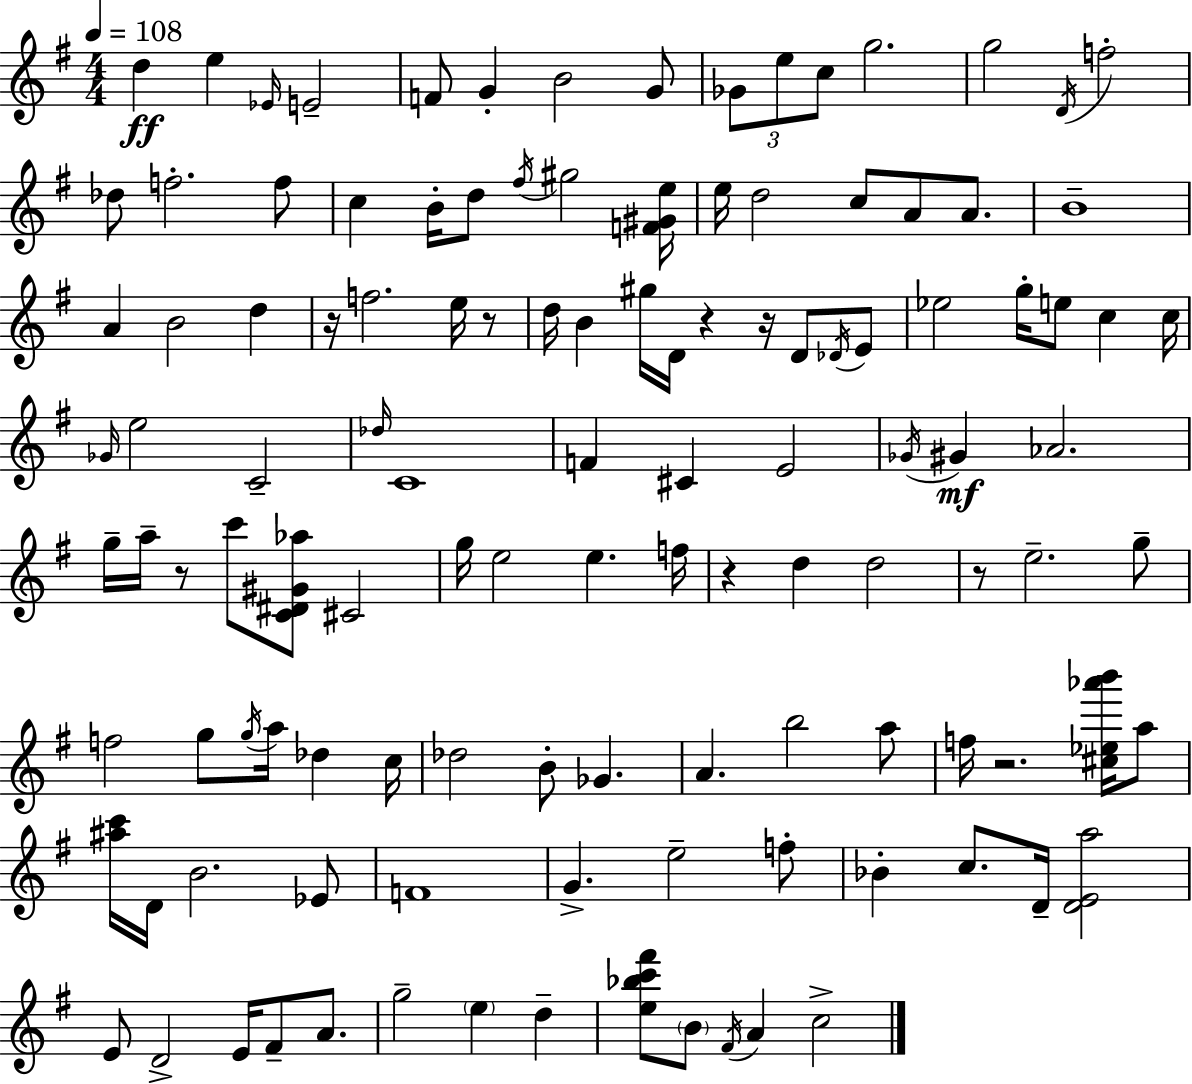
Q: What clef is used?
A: treble